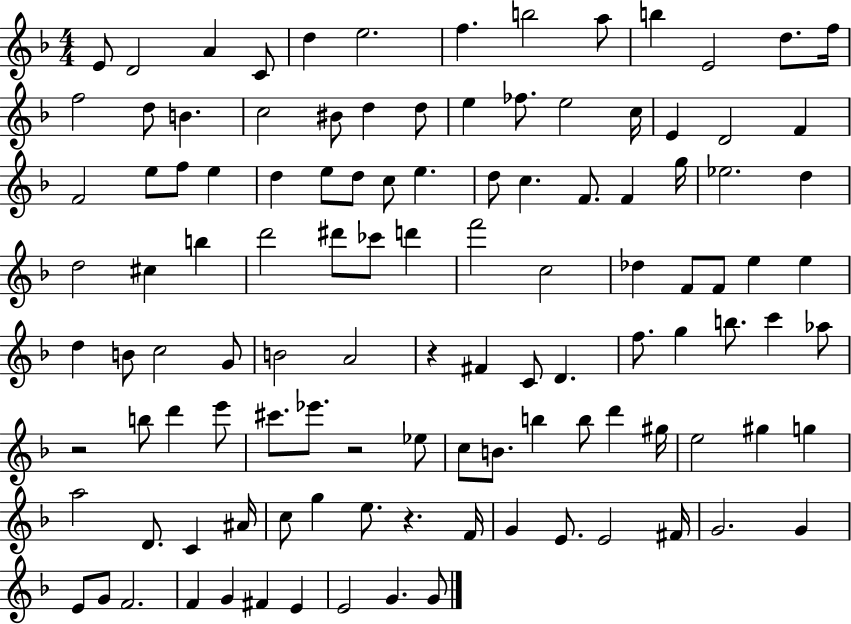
E4/e D4/h A4/q C4/e D5/q E5/h. F5/q. B5/h A5/e B5/q E4/h D5/e. F5/s F5/h D5/e B4/q. C5/h B#4/e D5/q D5/e E5/q Fb5/e. E5/h C5/s E4/q D4/h F4/q F4/h E5/e F5/e E5/q D5/q E5/e D5/e C5/e E5/q. D5/e C5/q. F4/e. F4/q G5/s Eb5/h. D5/q D5/h C#5/q B5/q D6/h D#6/e Cb6/e D6/q F6/h C5/h Db5/q F4/e F4/e E5/q E5/q D5/q B4/e C5/h G4/e B4/h A4/h R/q F#4/q C4/e D4/q. F5/e. G5/q B5/e. C6/q Ab5/e R/h B5/e D6/q E6/e C#6/e. Eb6/e. R/h Eb5/e C5/e B4/e. B5/q B5/e D6/q G#5/s E5/h G#5/q G5/q A5/h D4/e. C4/q A#4/s C5/e G5/q E5/e. R/q. F4/s G4/q E4/e. E4/h F#4/s G4/h. G4/q E4/e G4/e F4/h. F4/q G4/q F#4/q E4/q E4/h G4/q. G4/e